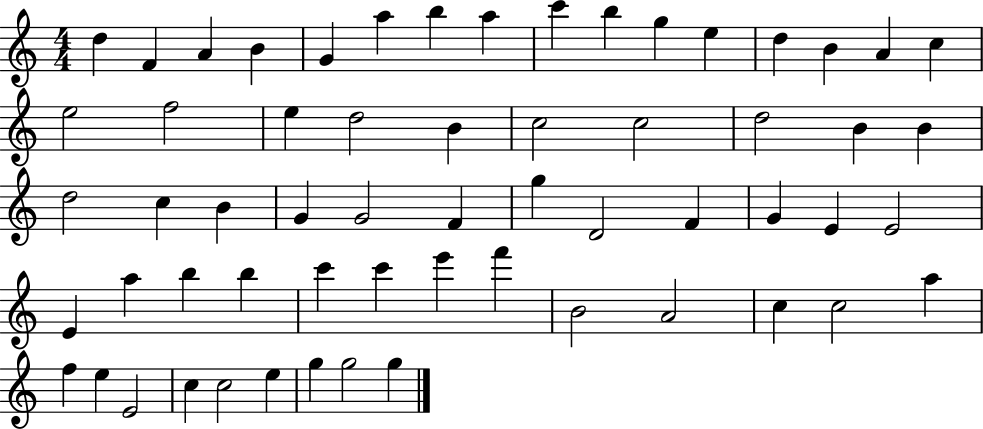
D5/q F4/q A4/q B4/q G4/q A5/q B5/q A5/q C6/q B5/q G5/q E5/q D5/q B4/q A4/q C5/q E5/h F5/h E5/q D5/h B4/q C5/h C5/h D5/h B4/q B4/q D5/h C5/q B4/q G4/q G4/h F4/q G5/q D4/h F4/q G4/q E4/q E4/h E4/q A5/q B5/q B5/q C6/q C6/q E6/q F6/q B4/h A4/h C5/q C5/h A5/q F5/q E5/q E4/h C5/q C5/h E5/q G5/q G5/h G5/q